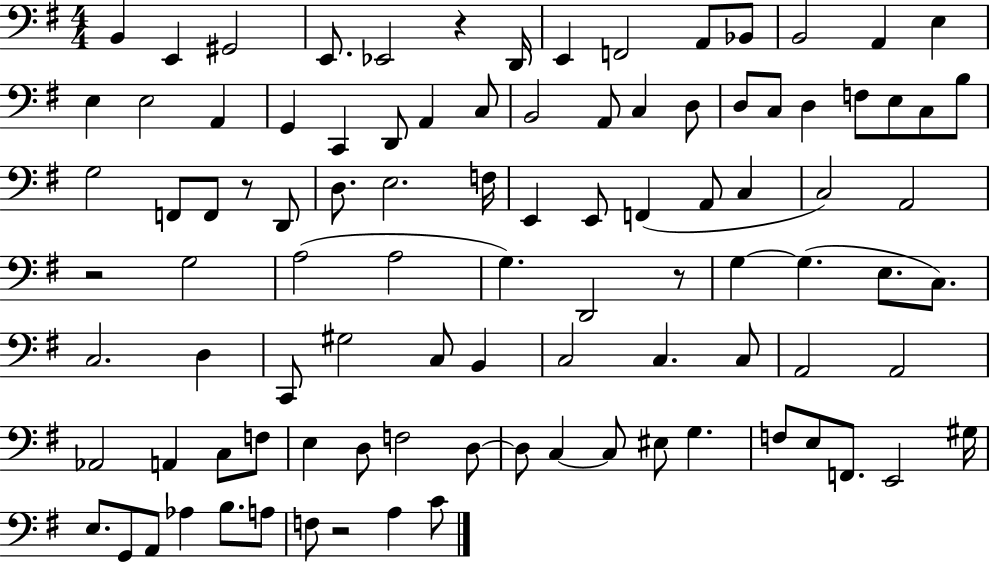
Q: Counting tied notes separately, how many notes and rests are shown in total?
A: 98